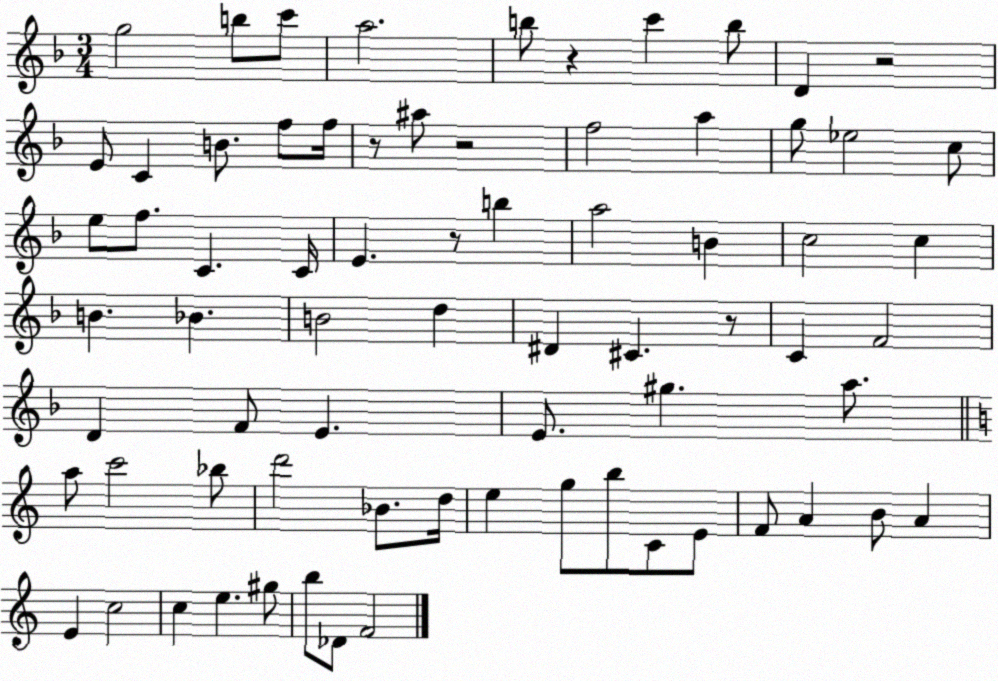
X:1
T:
M:3/4
L:1/8
K:F
g4 =b c' | a6 | =b z2 c'2 =b | D2 z4 |
E C2 =B3/2 f f/2 | z ^a z4 | f4 a2 | g _e4 c |
e f3/2 C3 C/2 | E3 z =b2 | a4 =B2 | c4 c2 |
=B3 _B3 | =B4 d2 | ^D2 ^C3 z | C2 F4 |
D2 F E3 | E3/2 ^g3 a3/2 ||
K:Am
a c'4 _b | d'4 _B3/2 d/2 | e2 g b C E | F A2 B A2 |
E2 c4 | c2 e3 ^g | b _D F4 |]